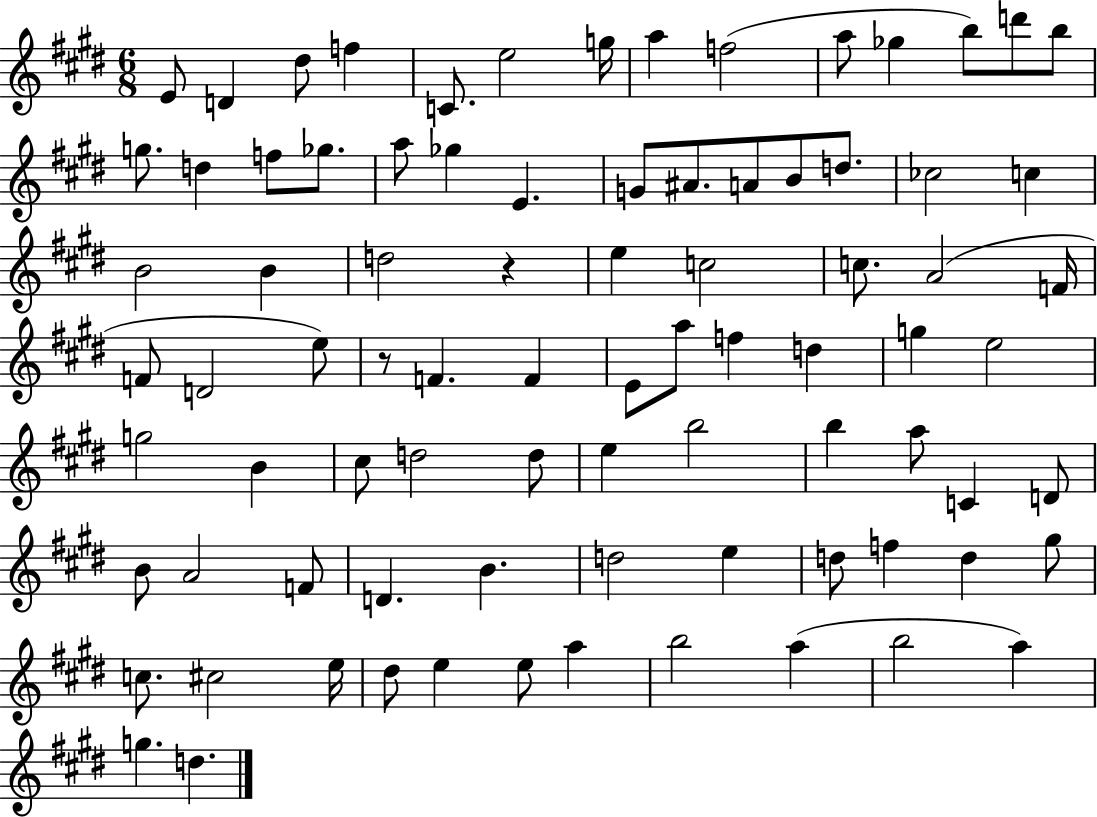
{
  \clef treble
  \numericTimeSignature
  \time 6/8
  \key e \major
  e'8 d'4 dis''8 f''4 | c'8. e''2 g''16 | a''4 f''2( | a''8 ges''4 b''8) d'''8 b''8 | \break g''8. d''4 f''8 ges''8. | a''8 ges''4 e'4. | g'8 ais'8. a'8 b'8 d''8. | ces''2 c''4 | \break b'2 b'4 | d''2 r4 | e''4 c''2 | c''8. a'2( f'16 | \break f'8 d'2 e''8) | r8 f'4. f'4 | e'8 a''8 f''4 d''4 | g''4 e''2 | \break g''2 b'4 | cis''8 d''2 d''8 | e''4 b''2 | b''4 a''8 c'4 d'8 | \break b'8 a'2 f'8 | d'4. b'4. | d''2 e''4 | d''8 f''4 d''4 gis''8 | \break c''8. cis''2 e''16 | dis''8 e''4 e''8 a''4 | b''2 a''4( | b''2 a''4) | \break g''4. d''4. | \bar "|."
}